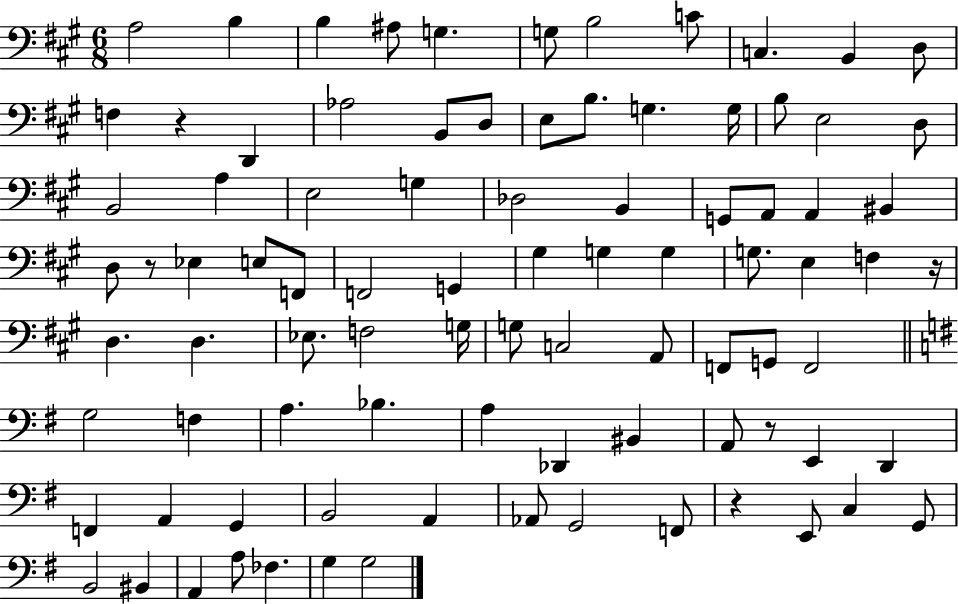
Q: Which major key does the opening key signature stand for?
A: A major